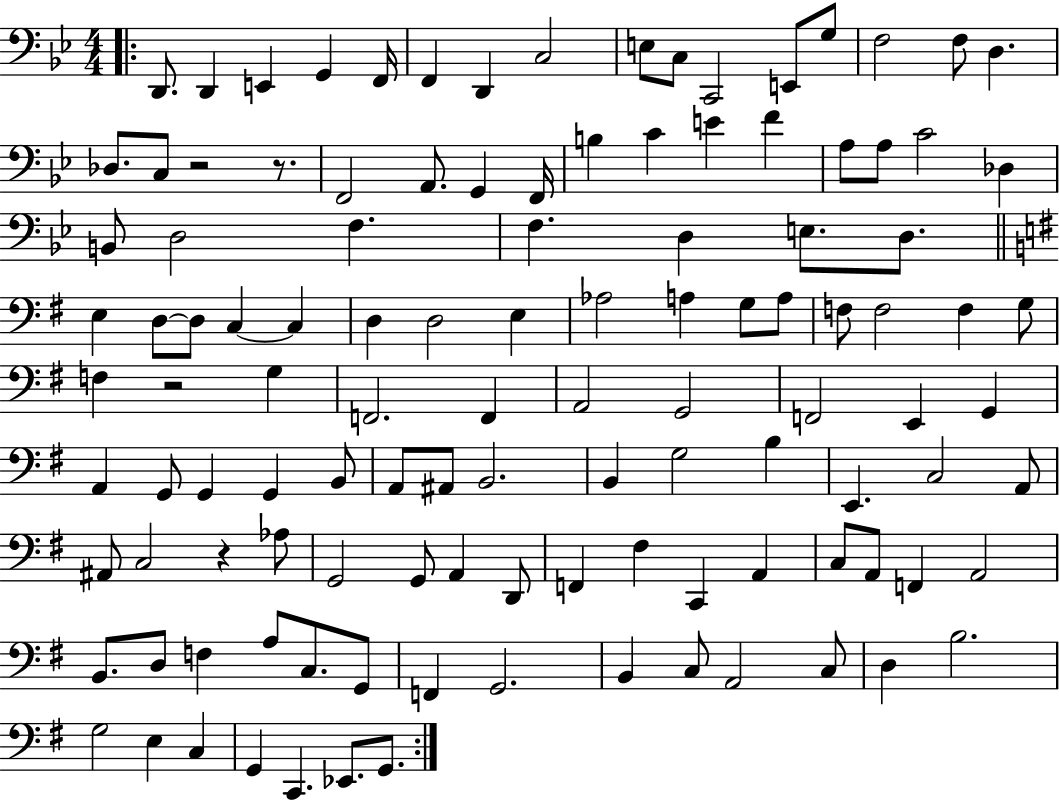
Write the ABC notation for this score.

X:1
T:
M:4/4
L:1/8
K:Bb clef=bass
|: D,,3/2 D,,2 =E,,2 G,,2 F,,/2 | F,,2 D,,2 C,4 | =E, C, C,,4 =E,, G, | F,4 F, D,3 |
_D,3/2 C, z4 z3/2 | F,,4 A,,3/2 G,,2 F,,/2 | =B,2 C2 =E2 F2 | A, A, C4 _D,2 |
=B,, D,4 F,3 | F,3 D,2 =E,3/2 D,3/2 ||
K:Em clef=bass
E,2 D,- D, C,2- C,2 | D,2 D,4 E,2 | _A,4 =A,2 G, =A, | =F, =F,4 =F,2 G, |
=F,2 z4 G,2 | =F,,6 =F,,2 | A,,4 G,,4 | =F,,4 E,,2 G,,2 |
A,,2 G,, G,,2 G,,2 B,, | A,, ^A,, B,,6 | B,,2 G,4 B,2 | E,,3 C,4 A,, |
^A,, C,4 z2 _A, | G,,4 G,, A,,2 D,, | =F,,2 ^F,2 C,,2 A,,2 | C, A,, =F,,2 A,,4 |
B,,3/2 D, =F,2 A, C,3/2 G,, | =F,,2 G,,6 | B,,2 C, A,,4 C, | D,2 B,6 |
G,4 E,2 C,2 | G,,2 C,,3 _E,,3/2 G,,3/2 :|